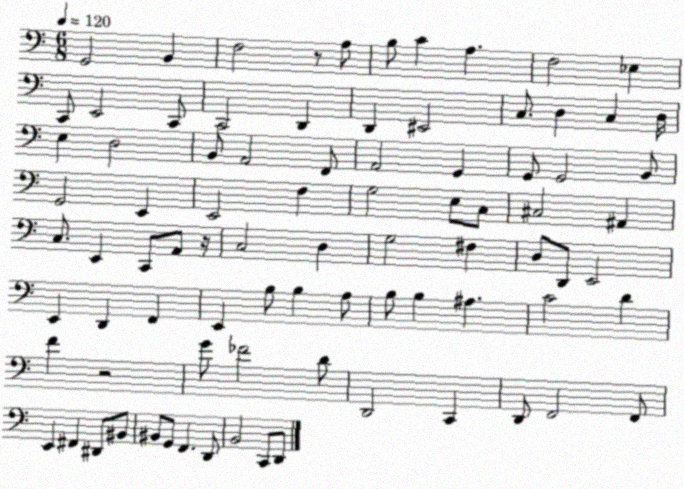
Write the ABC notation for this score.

X:1
T:
M:6/8
L:1/8
Q:1/4=120
K:C clef=bass
G,,4 B,,2 | F,4 z A, | B, C2 A,3 | F,4 _E,2 |
C,, E,,4 C,, | C,,4 D,,2 | D,,2 ^E,,4 | C,3/2 D,2 C,2 D,/2 |
E,2 D,4 | B,, A,,4 F,, | A,,4 G,,2 | G,, G,,4 B,, |
G,,4 E,,2 | E,,4 F,2 | G,4 E, C, | ^C,4 ^A,,2 |
C,3/2 E,,2 C,, A,, z/2 | C,4 D,2 | G,4 ^F,2 | D, D,, E,,4 |
E,,2 D,,2 F,,2 | E,,2 B, B,2 A, | B, B,2 ^A,3 | C4 D2 |
F2 z4 | G _F4 D | D,,4 C,,2 | D,, F,,4 F,, |
E,,2 ^F,,2 ^D,, ^B,, | ^B,, G,, F,,3 D,, | B,,4 C,, D,, |]